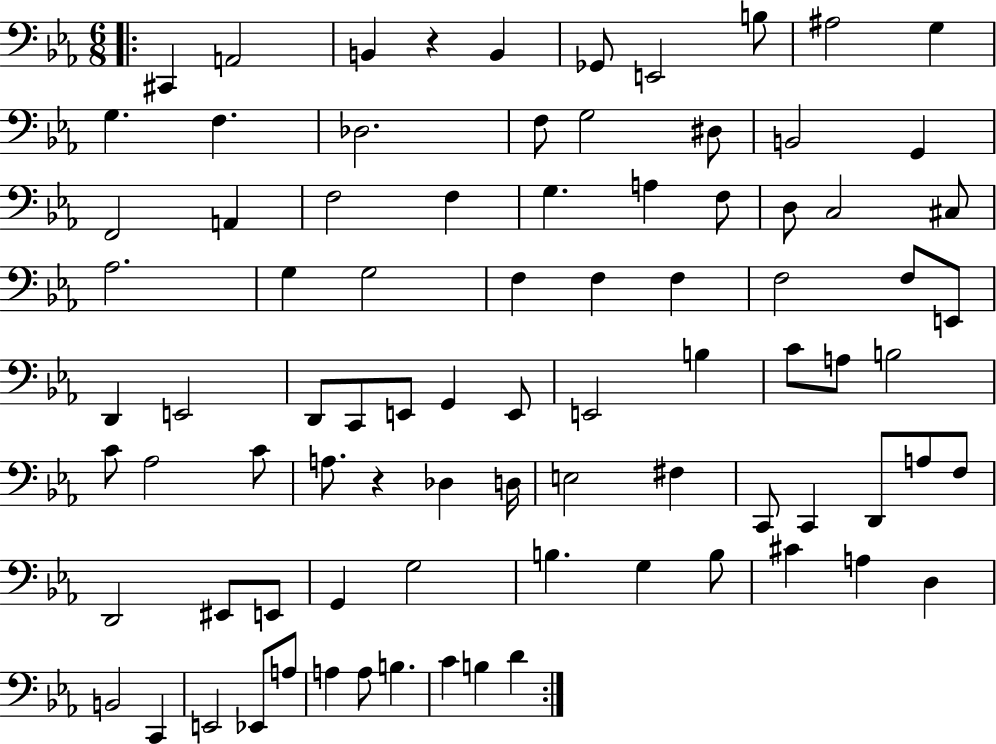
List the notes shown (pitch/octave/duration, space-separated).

C#2/q A2/h B2/q R/q B2/q Gb2/e E2/h B3/e A#3/h G3/q G3/q. F3/q. Db3/h. F3/e G3/h D#3/e B2/h G2/q F2/h A2/q F3/h F3/q G3/q. A3/q F3/e D3/e C3/h C#3/e Ab3/h. G3/q G3/h F3/q F3/q F3/q F3/h F3/e E2/e D2/q E2/h D2/e C2/e E2/e G2/q E2/e E2/h B3/q C4/e A3/e B3/h C4/e Ab3/h C4/e A3/e. R/q Db3/q D3/s E3/h F#3/q C2/e C2/q D2/e A3/e F3/e D2/h E#2/e E2/e G2/q G3/h B3/q. G3/q B3/e C#4/q A3/q D3/q B2/h C2/q E2/h Eb2/e A3/e A3/q A3/e B3/q. C4/q B3/q D4/q